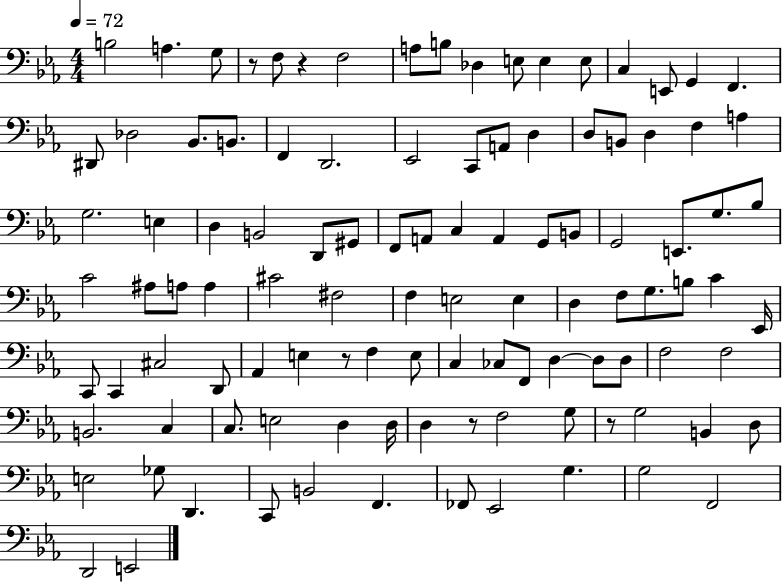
{
  \clef bass
  \numericTimeSignature
  \time 4/4
  \key ees \major
  \tempo 4 = 72
  b2 a4. g8 | r8 f8 r4 f2 | a8 b8 des4 e8 e4 e8 | c4 e,8 g,4 f,4. | \break dis,8 des2 bes,8. b,8. | f,4 d,2. | ees,2 c,8 a,8 d4 | d8 b,8 d4 f4 a4 | \break g2. e4 | d4 b,2 d,8 gis,8 | f,8 a,8 c4 a,4 g,8 b,8 | g,2 e,8. g8. bes8 | \break c'2 ais8 a8 a4 | cis'2 fis2 | f4 e2 e4 | d4 f8 g8. b8 c'4 ees,16 | \break c,8 c,4 cis2 d,8 | aes,4 e4 r8 f4 e8 | c4 ces8 f,8 d4~ d8 d8 | f2 f2 | \break b,2. c4 | c8. e2 d4 d16 | d4 r8 f2 g8 | r8 g2 b,4 d8 | \break e2 ges8 d,4. | c,8 b,2 f,4. | fes,8 ees,2 g4. | g2 f,2 | \break d,2 e,2 | \bar "|."
}